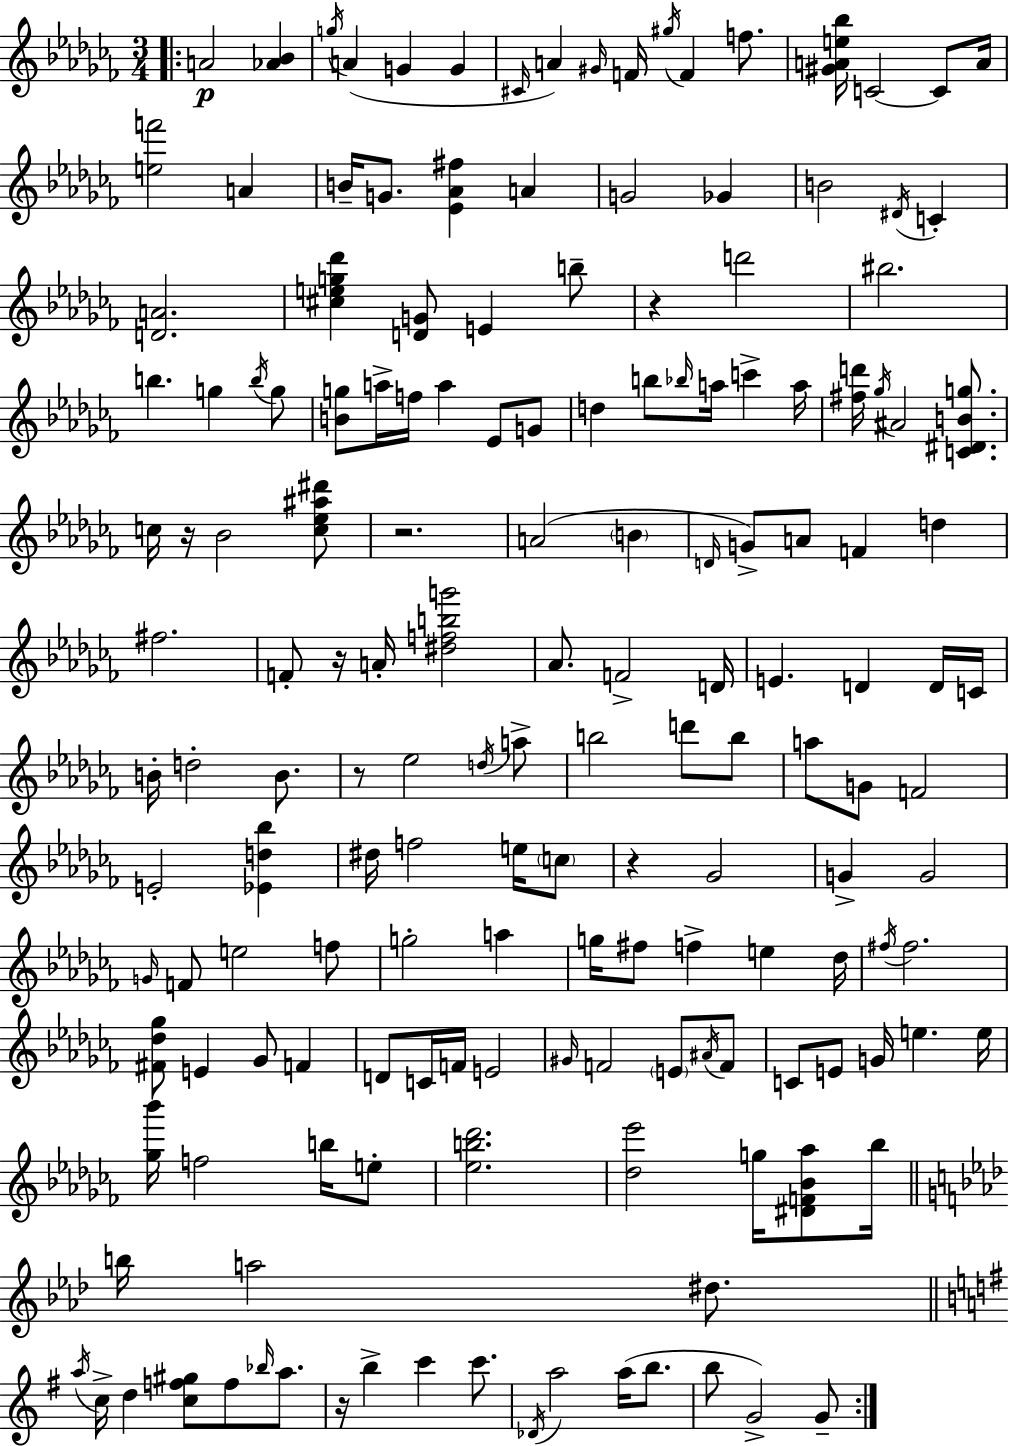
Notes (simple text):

A4/h [Ab4,Bb4]/q {G5/s} A4/q G4/q G4/q {C#4/s} A4/q {G#4/s} F4/s {G#5/s} F4/q F5/e. [G#4,A4,E5,Bb5]/s C4/h C4/e A4/s [E5,F6]/h A4/q B4/s G4/e. [Eb4,Ab4,F#5]/q A4/q G4/h Gb4/q B4/h {D#4/s} C4/q [D4,A4]/h. [C#5,E5,G5,Db6]/q [D4,G4]/e E4/q B5/e R/q D6/h B#5/h. B5/q. G5/q {B5/s} G5/e [B4,G5]/e A5/s F5/s A5/q Eb4/e G4/e D5/q B5/e {Bb5/s} A5/s C6/q A5/s [F#5,D6]/s {Gb5/s} A#4/h [C4,D#4,B4,G5]/e. C5/s R/s Bb4/h [C5,Eb5,A#5,D#6]/e R/h. A4/h B4/q {D4/s} G4/e A4/e F4/q D5/q F#5/h. F4/e R/s A4/s [D#5,F5,B5,G6]/h Ab4/e. F4/h D4/s E4/q. D4/q D4/s C4/s B4/s D5/h B4/e. R/e Eb5/h {D5/s} A5/e B5/h D6/e B5/e A5/e G4/e F4/h E4/h [Eb4,D5,Bb5]/q D#5/s F5/h E5/s C5/e R/q Gb4/h G4/q G4/h {G4/s} F4/e E5/h F5/e G5/h A5/q G5/s F#5/e F5/q E5/q Db5/s {F#5/s} F#5/h. [F#4,Db5,Gb5]/e E4/q Gb4/e F4/q D4/e C4/s F4/s E4/h {G#4/s} F4/h E4/e {A#4/s} F4/e C4/e E4/e G4/s E5/q. E5/s [Gb5,Bb6]/s F5/h B5/s E5/e [Eb5,B5,Db6]/h. [Db5,Eb6]/h G5/s [D#4,F4,Bb4,Ab5]/e Bb5/s B5/s A5/h D#5/e. {A5/s} C5/s D5/q [C5,F5,G#5]/e F5/e {Bb5/s} A5/e. R/s B5/q C6/q C6/e. {Db4/s} A5/h A5/s B5/e. B5/e G4/h G4/e